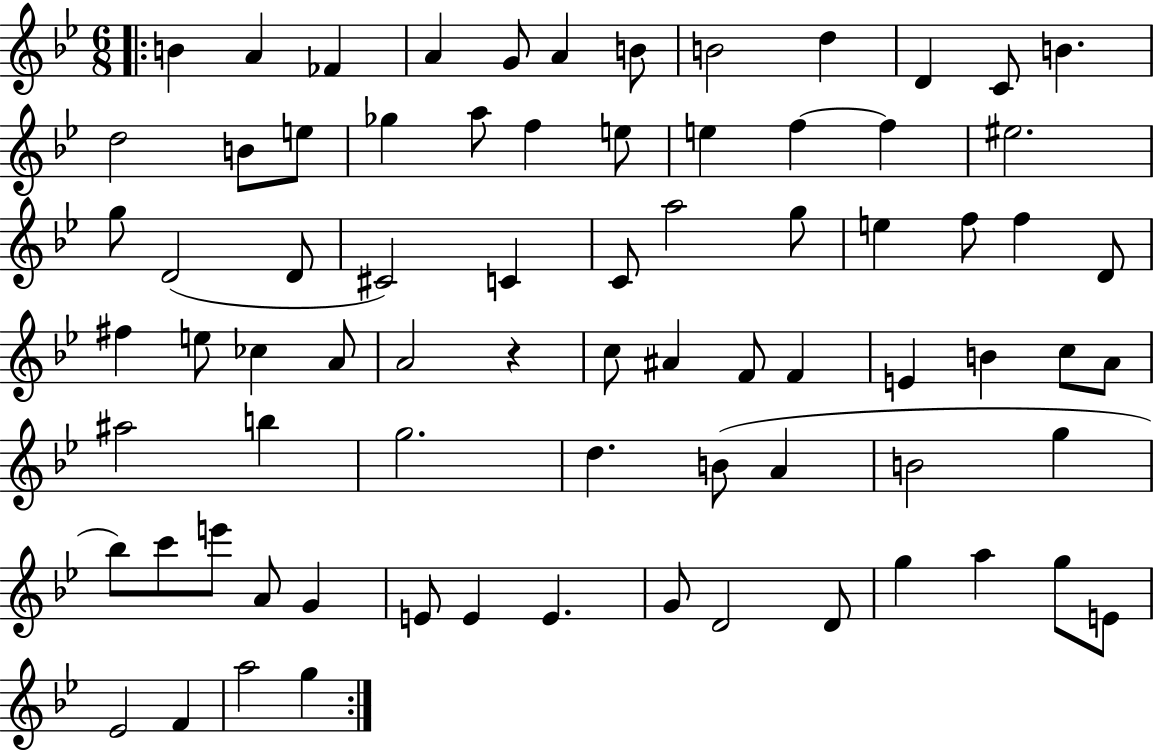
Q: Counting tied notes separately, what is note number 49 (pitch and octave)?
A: A#5